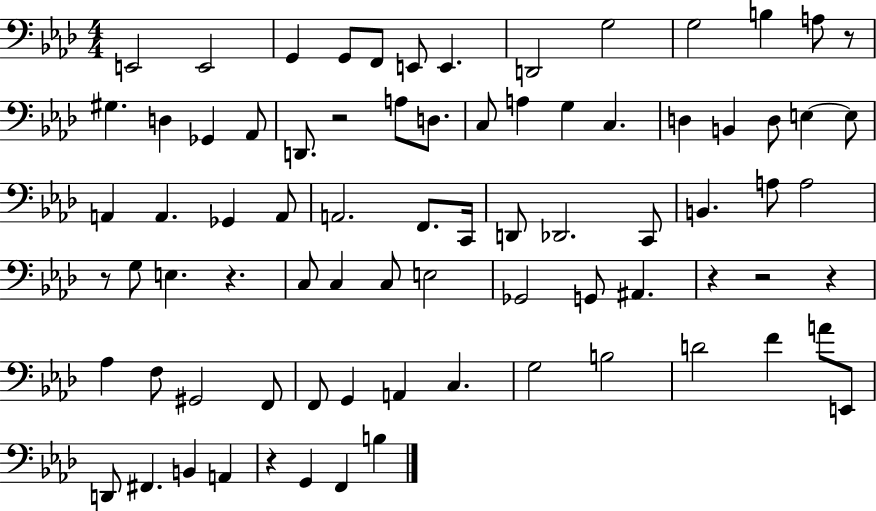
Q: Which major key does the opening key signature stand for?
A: Ab major